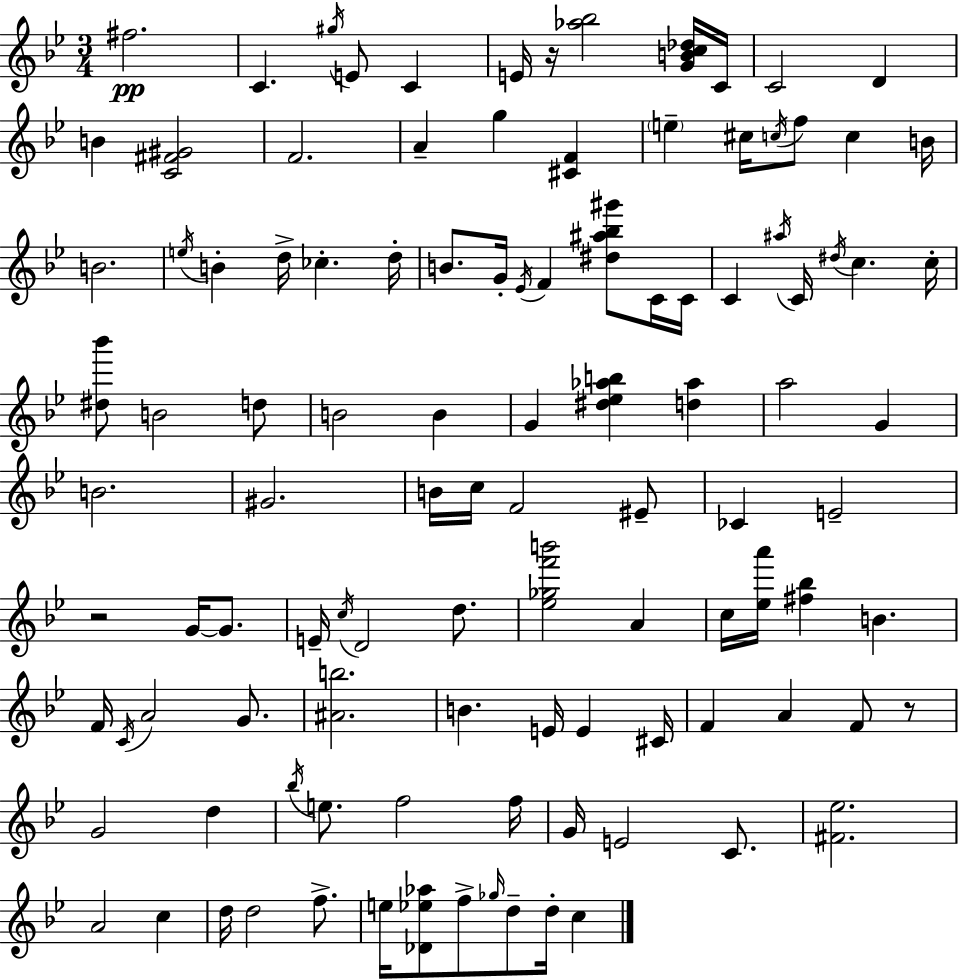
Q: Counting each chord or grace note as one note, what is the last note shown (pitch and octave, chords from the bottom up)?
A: C5